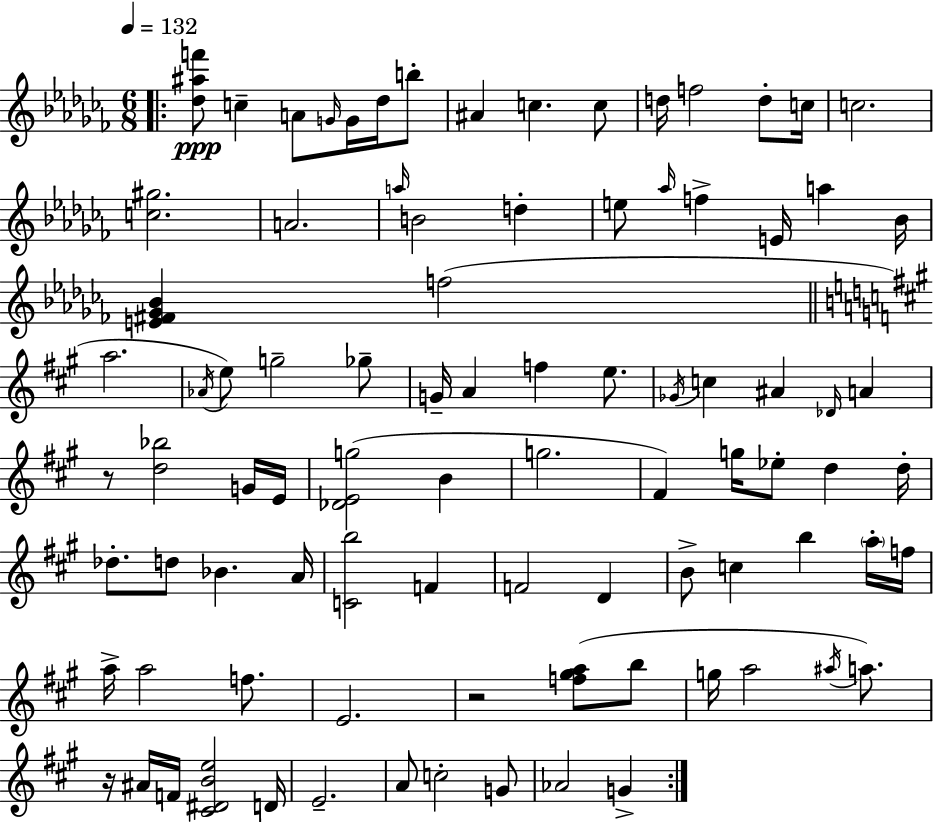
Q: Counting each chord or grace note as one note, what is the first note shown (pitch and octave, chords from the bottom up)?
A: [Db5,A#5,F6]